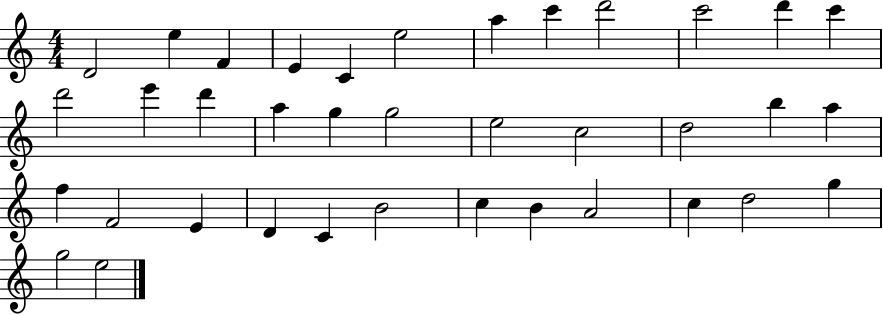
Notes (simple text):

D4/h E5/q F4/q E4/q C4/q E5/h A5/q C6/q D6/h C6/h D6/q C6/q D6/h E6/q D6/q A5/q G5/q G5/h E5/h C5/h D5/h B5/q A5/q F5/q F4/h E4/q D4/q C4/q B4/h C5/q B4/q A4/h C5/q D5/h G5/q G5/h E5/h